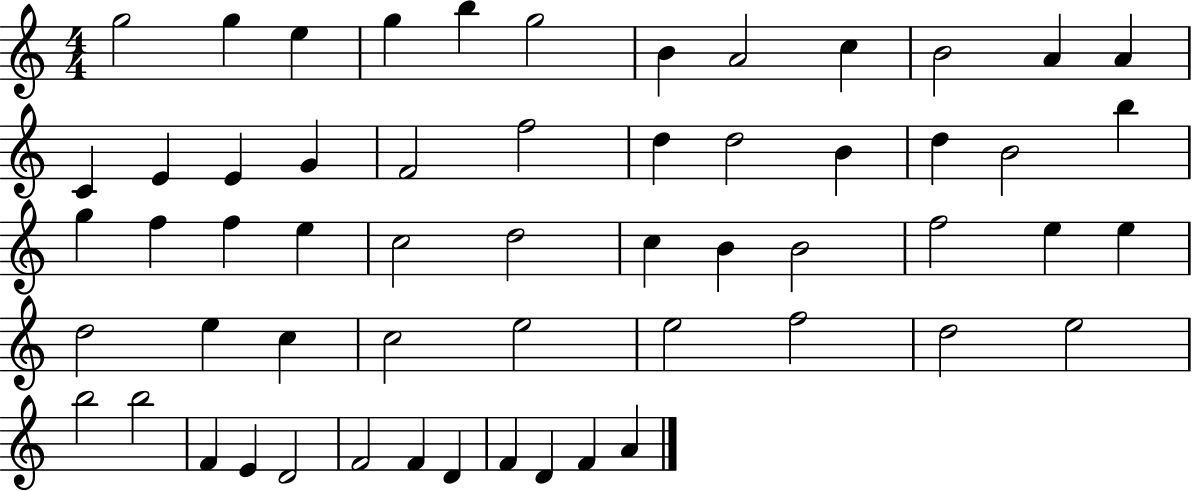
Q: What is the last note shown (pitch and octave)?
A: A4